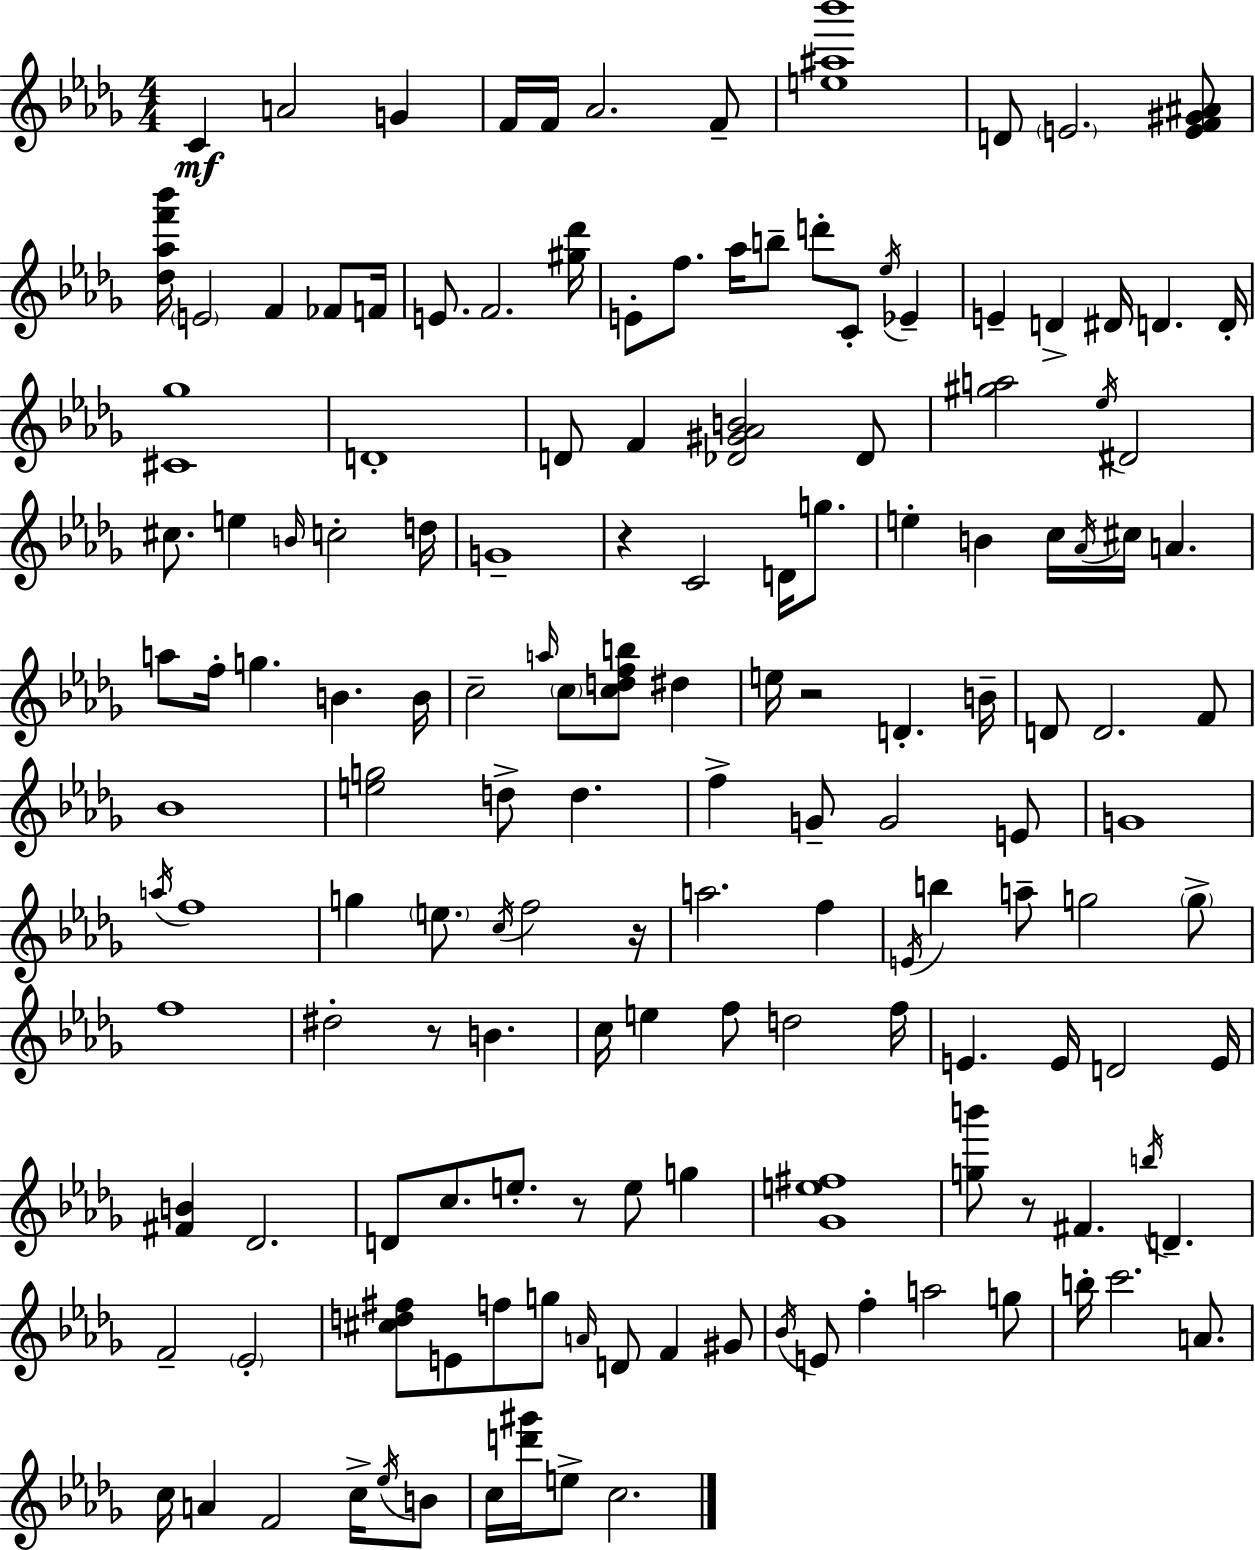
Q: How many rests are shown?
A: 6